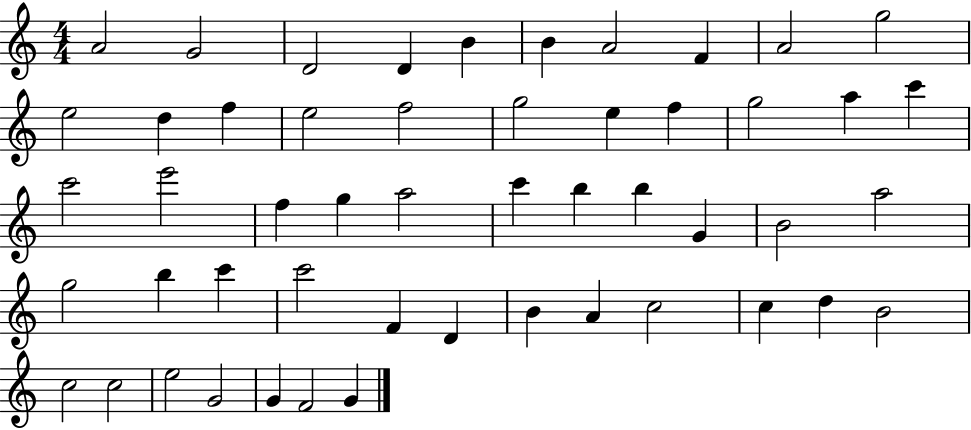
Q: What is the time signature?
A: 4/4